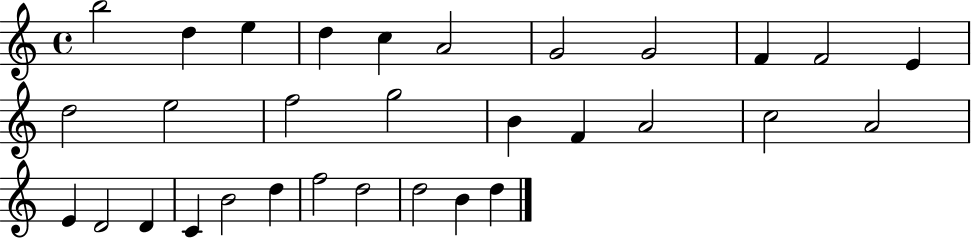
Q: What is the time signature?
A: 4/4